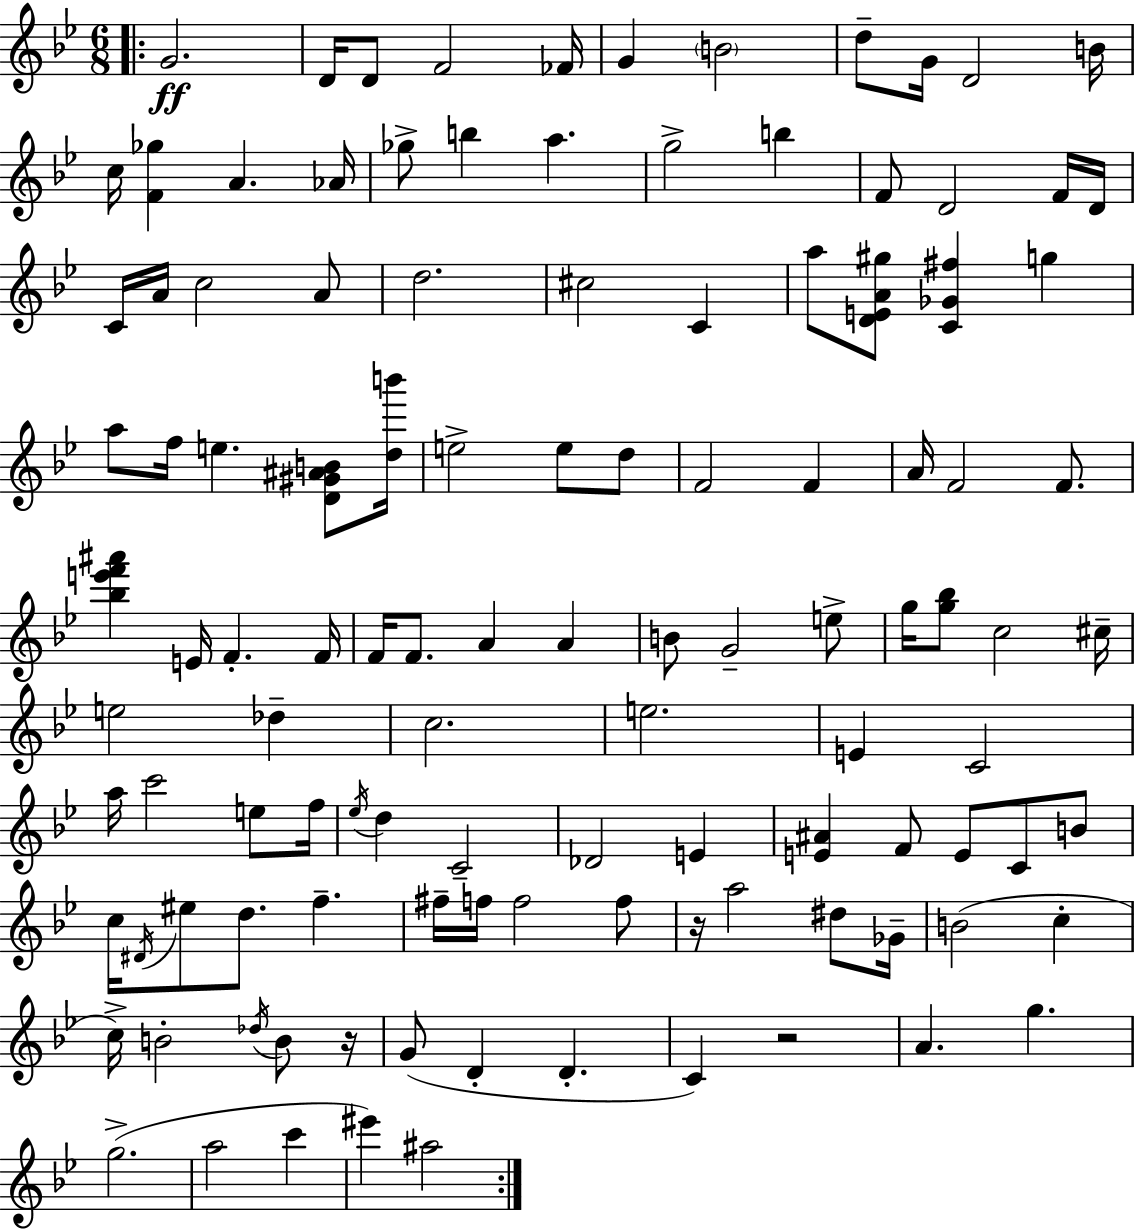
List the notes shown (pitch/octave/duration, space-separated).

G4/h. D4/s D4/e F4/h Fb4/s G4/q B4/h D5/e G4/s D4/h B4/s C5/s [F4,Gb5]/q A4/q. Ab4/s Gb5/e B5/q A5/q. G5/h B5/q F4/e D4/h F4/s D4/s C4/s A4/s C5/h A4/e D5/h. C#5/h C4/q A5/e [D4,E4,A4,G#5]/e [C4,Gb4,F#5]/q G5/q A5/e F5/s E5/q. [D4,G#4,A#4,B4]/e [D5,B6]/s E5/h E5/e D5/e F4/h F4/q A4/s F4/h F4/e. [Bb5,E6,F6,A#6]/q E4/s F4/q. F4/s F4/s F4/e. A4/q A4/q B4/e G4/h E5/e G5/s [G5,Bb5]/e C5/h C#5/s E5/h Db5/q C5/h. E5/h. E4/q C4/h A5/s C6/h E5/e F5/s {Eb5/s} D5/q C4/h Db4/h E4/q [E4,A#4]/q F4/e E4/e C4/e B4/e C5/s {D#4/s} E#5/e D5/e. F5/q. F#5/s F5/s F5/h F5/e R/s A5/h D#5/e Gb4/s B4/h C5/q C5/s B4/h {Db5/s} B4/e R/s G4/e D4/q D4/q. C4/q R/h A4/q. G5/q. G5/h. A5/h C6/q E#6/q A#5/h